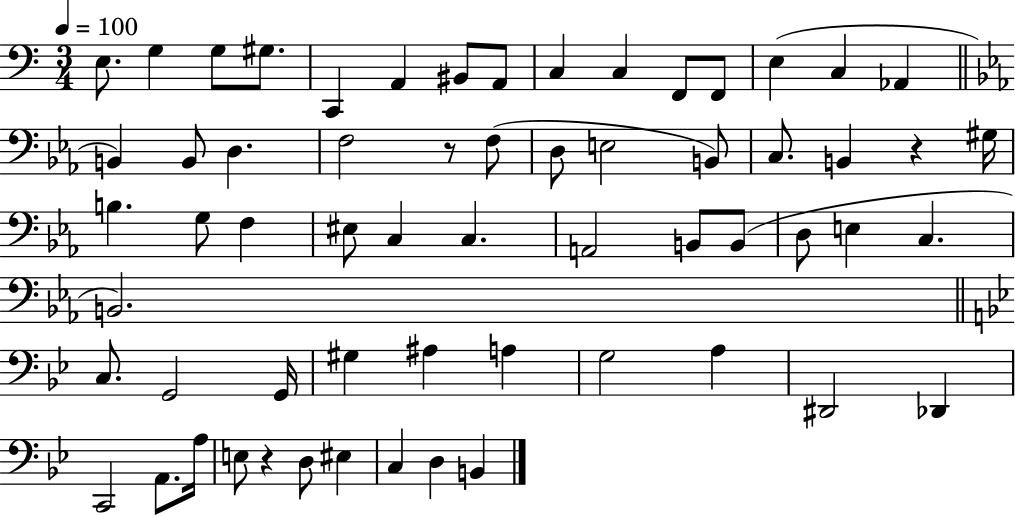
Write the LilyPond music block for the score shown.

{
  \clef bass
  \numericTimeSignature
  \time 3/4
  \key c \major
  \tempo 4 = 100
  e8. g4 g8 gis8. | c,4 a,4 bis,8 a,8 | c4 c4 f,8 f,8 | e4( c4 aes,4 | \break \bar "||" \break \key c \minor b,4) b,8 d4. | f2 r8 f8( | d8 e2 b,8) | c8. b,4 r4 gis16 | \break b4. g8 f4 | eis8 c4 c4. | a,2 b,8 b,8( | d8 e4 c4. | \break b,2.) | \bar "||" \break \key bes \major c8. g,2 g,16 | gis4 ais4 a4 | g2 a4 | dis,2 des,4 | \break c,2 a,8. a16 | e8 r4 d8 eis4 | c4 d4 b,4 | \bar "|."
}